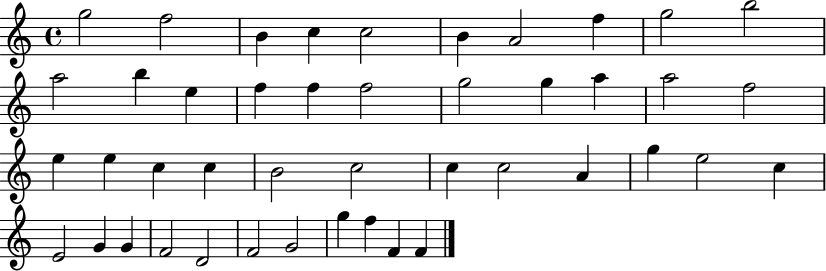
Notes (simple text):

G5/h F5/h B4/q C5/q C5/h B4/q A4/h F5/q G5/h B5/h A5/h B5/q E5/q F5/q F5/q F5/h G5/h G5/q A5/q A5/h F5/h E5/q E5/q C5/q C5/q B4/h C5/h C5/q C5/h A4/q G5/q E5/h C5/q E4/h G4/q G4/q F4/h D4/h F4/h G4/h G5/q F5/q F4/q F4/q